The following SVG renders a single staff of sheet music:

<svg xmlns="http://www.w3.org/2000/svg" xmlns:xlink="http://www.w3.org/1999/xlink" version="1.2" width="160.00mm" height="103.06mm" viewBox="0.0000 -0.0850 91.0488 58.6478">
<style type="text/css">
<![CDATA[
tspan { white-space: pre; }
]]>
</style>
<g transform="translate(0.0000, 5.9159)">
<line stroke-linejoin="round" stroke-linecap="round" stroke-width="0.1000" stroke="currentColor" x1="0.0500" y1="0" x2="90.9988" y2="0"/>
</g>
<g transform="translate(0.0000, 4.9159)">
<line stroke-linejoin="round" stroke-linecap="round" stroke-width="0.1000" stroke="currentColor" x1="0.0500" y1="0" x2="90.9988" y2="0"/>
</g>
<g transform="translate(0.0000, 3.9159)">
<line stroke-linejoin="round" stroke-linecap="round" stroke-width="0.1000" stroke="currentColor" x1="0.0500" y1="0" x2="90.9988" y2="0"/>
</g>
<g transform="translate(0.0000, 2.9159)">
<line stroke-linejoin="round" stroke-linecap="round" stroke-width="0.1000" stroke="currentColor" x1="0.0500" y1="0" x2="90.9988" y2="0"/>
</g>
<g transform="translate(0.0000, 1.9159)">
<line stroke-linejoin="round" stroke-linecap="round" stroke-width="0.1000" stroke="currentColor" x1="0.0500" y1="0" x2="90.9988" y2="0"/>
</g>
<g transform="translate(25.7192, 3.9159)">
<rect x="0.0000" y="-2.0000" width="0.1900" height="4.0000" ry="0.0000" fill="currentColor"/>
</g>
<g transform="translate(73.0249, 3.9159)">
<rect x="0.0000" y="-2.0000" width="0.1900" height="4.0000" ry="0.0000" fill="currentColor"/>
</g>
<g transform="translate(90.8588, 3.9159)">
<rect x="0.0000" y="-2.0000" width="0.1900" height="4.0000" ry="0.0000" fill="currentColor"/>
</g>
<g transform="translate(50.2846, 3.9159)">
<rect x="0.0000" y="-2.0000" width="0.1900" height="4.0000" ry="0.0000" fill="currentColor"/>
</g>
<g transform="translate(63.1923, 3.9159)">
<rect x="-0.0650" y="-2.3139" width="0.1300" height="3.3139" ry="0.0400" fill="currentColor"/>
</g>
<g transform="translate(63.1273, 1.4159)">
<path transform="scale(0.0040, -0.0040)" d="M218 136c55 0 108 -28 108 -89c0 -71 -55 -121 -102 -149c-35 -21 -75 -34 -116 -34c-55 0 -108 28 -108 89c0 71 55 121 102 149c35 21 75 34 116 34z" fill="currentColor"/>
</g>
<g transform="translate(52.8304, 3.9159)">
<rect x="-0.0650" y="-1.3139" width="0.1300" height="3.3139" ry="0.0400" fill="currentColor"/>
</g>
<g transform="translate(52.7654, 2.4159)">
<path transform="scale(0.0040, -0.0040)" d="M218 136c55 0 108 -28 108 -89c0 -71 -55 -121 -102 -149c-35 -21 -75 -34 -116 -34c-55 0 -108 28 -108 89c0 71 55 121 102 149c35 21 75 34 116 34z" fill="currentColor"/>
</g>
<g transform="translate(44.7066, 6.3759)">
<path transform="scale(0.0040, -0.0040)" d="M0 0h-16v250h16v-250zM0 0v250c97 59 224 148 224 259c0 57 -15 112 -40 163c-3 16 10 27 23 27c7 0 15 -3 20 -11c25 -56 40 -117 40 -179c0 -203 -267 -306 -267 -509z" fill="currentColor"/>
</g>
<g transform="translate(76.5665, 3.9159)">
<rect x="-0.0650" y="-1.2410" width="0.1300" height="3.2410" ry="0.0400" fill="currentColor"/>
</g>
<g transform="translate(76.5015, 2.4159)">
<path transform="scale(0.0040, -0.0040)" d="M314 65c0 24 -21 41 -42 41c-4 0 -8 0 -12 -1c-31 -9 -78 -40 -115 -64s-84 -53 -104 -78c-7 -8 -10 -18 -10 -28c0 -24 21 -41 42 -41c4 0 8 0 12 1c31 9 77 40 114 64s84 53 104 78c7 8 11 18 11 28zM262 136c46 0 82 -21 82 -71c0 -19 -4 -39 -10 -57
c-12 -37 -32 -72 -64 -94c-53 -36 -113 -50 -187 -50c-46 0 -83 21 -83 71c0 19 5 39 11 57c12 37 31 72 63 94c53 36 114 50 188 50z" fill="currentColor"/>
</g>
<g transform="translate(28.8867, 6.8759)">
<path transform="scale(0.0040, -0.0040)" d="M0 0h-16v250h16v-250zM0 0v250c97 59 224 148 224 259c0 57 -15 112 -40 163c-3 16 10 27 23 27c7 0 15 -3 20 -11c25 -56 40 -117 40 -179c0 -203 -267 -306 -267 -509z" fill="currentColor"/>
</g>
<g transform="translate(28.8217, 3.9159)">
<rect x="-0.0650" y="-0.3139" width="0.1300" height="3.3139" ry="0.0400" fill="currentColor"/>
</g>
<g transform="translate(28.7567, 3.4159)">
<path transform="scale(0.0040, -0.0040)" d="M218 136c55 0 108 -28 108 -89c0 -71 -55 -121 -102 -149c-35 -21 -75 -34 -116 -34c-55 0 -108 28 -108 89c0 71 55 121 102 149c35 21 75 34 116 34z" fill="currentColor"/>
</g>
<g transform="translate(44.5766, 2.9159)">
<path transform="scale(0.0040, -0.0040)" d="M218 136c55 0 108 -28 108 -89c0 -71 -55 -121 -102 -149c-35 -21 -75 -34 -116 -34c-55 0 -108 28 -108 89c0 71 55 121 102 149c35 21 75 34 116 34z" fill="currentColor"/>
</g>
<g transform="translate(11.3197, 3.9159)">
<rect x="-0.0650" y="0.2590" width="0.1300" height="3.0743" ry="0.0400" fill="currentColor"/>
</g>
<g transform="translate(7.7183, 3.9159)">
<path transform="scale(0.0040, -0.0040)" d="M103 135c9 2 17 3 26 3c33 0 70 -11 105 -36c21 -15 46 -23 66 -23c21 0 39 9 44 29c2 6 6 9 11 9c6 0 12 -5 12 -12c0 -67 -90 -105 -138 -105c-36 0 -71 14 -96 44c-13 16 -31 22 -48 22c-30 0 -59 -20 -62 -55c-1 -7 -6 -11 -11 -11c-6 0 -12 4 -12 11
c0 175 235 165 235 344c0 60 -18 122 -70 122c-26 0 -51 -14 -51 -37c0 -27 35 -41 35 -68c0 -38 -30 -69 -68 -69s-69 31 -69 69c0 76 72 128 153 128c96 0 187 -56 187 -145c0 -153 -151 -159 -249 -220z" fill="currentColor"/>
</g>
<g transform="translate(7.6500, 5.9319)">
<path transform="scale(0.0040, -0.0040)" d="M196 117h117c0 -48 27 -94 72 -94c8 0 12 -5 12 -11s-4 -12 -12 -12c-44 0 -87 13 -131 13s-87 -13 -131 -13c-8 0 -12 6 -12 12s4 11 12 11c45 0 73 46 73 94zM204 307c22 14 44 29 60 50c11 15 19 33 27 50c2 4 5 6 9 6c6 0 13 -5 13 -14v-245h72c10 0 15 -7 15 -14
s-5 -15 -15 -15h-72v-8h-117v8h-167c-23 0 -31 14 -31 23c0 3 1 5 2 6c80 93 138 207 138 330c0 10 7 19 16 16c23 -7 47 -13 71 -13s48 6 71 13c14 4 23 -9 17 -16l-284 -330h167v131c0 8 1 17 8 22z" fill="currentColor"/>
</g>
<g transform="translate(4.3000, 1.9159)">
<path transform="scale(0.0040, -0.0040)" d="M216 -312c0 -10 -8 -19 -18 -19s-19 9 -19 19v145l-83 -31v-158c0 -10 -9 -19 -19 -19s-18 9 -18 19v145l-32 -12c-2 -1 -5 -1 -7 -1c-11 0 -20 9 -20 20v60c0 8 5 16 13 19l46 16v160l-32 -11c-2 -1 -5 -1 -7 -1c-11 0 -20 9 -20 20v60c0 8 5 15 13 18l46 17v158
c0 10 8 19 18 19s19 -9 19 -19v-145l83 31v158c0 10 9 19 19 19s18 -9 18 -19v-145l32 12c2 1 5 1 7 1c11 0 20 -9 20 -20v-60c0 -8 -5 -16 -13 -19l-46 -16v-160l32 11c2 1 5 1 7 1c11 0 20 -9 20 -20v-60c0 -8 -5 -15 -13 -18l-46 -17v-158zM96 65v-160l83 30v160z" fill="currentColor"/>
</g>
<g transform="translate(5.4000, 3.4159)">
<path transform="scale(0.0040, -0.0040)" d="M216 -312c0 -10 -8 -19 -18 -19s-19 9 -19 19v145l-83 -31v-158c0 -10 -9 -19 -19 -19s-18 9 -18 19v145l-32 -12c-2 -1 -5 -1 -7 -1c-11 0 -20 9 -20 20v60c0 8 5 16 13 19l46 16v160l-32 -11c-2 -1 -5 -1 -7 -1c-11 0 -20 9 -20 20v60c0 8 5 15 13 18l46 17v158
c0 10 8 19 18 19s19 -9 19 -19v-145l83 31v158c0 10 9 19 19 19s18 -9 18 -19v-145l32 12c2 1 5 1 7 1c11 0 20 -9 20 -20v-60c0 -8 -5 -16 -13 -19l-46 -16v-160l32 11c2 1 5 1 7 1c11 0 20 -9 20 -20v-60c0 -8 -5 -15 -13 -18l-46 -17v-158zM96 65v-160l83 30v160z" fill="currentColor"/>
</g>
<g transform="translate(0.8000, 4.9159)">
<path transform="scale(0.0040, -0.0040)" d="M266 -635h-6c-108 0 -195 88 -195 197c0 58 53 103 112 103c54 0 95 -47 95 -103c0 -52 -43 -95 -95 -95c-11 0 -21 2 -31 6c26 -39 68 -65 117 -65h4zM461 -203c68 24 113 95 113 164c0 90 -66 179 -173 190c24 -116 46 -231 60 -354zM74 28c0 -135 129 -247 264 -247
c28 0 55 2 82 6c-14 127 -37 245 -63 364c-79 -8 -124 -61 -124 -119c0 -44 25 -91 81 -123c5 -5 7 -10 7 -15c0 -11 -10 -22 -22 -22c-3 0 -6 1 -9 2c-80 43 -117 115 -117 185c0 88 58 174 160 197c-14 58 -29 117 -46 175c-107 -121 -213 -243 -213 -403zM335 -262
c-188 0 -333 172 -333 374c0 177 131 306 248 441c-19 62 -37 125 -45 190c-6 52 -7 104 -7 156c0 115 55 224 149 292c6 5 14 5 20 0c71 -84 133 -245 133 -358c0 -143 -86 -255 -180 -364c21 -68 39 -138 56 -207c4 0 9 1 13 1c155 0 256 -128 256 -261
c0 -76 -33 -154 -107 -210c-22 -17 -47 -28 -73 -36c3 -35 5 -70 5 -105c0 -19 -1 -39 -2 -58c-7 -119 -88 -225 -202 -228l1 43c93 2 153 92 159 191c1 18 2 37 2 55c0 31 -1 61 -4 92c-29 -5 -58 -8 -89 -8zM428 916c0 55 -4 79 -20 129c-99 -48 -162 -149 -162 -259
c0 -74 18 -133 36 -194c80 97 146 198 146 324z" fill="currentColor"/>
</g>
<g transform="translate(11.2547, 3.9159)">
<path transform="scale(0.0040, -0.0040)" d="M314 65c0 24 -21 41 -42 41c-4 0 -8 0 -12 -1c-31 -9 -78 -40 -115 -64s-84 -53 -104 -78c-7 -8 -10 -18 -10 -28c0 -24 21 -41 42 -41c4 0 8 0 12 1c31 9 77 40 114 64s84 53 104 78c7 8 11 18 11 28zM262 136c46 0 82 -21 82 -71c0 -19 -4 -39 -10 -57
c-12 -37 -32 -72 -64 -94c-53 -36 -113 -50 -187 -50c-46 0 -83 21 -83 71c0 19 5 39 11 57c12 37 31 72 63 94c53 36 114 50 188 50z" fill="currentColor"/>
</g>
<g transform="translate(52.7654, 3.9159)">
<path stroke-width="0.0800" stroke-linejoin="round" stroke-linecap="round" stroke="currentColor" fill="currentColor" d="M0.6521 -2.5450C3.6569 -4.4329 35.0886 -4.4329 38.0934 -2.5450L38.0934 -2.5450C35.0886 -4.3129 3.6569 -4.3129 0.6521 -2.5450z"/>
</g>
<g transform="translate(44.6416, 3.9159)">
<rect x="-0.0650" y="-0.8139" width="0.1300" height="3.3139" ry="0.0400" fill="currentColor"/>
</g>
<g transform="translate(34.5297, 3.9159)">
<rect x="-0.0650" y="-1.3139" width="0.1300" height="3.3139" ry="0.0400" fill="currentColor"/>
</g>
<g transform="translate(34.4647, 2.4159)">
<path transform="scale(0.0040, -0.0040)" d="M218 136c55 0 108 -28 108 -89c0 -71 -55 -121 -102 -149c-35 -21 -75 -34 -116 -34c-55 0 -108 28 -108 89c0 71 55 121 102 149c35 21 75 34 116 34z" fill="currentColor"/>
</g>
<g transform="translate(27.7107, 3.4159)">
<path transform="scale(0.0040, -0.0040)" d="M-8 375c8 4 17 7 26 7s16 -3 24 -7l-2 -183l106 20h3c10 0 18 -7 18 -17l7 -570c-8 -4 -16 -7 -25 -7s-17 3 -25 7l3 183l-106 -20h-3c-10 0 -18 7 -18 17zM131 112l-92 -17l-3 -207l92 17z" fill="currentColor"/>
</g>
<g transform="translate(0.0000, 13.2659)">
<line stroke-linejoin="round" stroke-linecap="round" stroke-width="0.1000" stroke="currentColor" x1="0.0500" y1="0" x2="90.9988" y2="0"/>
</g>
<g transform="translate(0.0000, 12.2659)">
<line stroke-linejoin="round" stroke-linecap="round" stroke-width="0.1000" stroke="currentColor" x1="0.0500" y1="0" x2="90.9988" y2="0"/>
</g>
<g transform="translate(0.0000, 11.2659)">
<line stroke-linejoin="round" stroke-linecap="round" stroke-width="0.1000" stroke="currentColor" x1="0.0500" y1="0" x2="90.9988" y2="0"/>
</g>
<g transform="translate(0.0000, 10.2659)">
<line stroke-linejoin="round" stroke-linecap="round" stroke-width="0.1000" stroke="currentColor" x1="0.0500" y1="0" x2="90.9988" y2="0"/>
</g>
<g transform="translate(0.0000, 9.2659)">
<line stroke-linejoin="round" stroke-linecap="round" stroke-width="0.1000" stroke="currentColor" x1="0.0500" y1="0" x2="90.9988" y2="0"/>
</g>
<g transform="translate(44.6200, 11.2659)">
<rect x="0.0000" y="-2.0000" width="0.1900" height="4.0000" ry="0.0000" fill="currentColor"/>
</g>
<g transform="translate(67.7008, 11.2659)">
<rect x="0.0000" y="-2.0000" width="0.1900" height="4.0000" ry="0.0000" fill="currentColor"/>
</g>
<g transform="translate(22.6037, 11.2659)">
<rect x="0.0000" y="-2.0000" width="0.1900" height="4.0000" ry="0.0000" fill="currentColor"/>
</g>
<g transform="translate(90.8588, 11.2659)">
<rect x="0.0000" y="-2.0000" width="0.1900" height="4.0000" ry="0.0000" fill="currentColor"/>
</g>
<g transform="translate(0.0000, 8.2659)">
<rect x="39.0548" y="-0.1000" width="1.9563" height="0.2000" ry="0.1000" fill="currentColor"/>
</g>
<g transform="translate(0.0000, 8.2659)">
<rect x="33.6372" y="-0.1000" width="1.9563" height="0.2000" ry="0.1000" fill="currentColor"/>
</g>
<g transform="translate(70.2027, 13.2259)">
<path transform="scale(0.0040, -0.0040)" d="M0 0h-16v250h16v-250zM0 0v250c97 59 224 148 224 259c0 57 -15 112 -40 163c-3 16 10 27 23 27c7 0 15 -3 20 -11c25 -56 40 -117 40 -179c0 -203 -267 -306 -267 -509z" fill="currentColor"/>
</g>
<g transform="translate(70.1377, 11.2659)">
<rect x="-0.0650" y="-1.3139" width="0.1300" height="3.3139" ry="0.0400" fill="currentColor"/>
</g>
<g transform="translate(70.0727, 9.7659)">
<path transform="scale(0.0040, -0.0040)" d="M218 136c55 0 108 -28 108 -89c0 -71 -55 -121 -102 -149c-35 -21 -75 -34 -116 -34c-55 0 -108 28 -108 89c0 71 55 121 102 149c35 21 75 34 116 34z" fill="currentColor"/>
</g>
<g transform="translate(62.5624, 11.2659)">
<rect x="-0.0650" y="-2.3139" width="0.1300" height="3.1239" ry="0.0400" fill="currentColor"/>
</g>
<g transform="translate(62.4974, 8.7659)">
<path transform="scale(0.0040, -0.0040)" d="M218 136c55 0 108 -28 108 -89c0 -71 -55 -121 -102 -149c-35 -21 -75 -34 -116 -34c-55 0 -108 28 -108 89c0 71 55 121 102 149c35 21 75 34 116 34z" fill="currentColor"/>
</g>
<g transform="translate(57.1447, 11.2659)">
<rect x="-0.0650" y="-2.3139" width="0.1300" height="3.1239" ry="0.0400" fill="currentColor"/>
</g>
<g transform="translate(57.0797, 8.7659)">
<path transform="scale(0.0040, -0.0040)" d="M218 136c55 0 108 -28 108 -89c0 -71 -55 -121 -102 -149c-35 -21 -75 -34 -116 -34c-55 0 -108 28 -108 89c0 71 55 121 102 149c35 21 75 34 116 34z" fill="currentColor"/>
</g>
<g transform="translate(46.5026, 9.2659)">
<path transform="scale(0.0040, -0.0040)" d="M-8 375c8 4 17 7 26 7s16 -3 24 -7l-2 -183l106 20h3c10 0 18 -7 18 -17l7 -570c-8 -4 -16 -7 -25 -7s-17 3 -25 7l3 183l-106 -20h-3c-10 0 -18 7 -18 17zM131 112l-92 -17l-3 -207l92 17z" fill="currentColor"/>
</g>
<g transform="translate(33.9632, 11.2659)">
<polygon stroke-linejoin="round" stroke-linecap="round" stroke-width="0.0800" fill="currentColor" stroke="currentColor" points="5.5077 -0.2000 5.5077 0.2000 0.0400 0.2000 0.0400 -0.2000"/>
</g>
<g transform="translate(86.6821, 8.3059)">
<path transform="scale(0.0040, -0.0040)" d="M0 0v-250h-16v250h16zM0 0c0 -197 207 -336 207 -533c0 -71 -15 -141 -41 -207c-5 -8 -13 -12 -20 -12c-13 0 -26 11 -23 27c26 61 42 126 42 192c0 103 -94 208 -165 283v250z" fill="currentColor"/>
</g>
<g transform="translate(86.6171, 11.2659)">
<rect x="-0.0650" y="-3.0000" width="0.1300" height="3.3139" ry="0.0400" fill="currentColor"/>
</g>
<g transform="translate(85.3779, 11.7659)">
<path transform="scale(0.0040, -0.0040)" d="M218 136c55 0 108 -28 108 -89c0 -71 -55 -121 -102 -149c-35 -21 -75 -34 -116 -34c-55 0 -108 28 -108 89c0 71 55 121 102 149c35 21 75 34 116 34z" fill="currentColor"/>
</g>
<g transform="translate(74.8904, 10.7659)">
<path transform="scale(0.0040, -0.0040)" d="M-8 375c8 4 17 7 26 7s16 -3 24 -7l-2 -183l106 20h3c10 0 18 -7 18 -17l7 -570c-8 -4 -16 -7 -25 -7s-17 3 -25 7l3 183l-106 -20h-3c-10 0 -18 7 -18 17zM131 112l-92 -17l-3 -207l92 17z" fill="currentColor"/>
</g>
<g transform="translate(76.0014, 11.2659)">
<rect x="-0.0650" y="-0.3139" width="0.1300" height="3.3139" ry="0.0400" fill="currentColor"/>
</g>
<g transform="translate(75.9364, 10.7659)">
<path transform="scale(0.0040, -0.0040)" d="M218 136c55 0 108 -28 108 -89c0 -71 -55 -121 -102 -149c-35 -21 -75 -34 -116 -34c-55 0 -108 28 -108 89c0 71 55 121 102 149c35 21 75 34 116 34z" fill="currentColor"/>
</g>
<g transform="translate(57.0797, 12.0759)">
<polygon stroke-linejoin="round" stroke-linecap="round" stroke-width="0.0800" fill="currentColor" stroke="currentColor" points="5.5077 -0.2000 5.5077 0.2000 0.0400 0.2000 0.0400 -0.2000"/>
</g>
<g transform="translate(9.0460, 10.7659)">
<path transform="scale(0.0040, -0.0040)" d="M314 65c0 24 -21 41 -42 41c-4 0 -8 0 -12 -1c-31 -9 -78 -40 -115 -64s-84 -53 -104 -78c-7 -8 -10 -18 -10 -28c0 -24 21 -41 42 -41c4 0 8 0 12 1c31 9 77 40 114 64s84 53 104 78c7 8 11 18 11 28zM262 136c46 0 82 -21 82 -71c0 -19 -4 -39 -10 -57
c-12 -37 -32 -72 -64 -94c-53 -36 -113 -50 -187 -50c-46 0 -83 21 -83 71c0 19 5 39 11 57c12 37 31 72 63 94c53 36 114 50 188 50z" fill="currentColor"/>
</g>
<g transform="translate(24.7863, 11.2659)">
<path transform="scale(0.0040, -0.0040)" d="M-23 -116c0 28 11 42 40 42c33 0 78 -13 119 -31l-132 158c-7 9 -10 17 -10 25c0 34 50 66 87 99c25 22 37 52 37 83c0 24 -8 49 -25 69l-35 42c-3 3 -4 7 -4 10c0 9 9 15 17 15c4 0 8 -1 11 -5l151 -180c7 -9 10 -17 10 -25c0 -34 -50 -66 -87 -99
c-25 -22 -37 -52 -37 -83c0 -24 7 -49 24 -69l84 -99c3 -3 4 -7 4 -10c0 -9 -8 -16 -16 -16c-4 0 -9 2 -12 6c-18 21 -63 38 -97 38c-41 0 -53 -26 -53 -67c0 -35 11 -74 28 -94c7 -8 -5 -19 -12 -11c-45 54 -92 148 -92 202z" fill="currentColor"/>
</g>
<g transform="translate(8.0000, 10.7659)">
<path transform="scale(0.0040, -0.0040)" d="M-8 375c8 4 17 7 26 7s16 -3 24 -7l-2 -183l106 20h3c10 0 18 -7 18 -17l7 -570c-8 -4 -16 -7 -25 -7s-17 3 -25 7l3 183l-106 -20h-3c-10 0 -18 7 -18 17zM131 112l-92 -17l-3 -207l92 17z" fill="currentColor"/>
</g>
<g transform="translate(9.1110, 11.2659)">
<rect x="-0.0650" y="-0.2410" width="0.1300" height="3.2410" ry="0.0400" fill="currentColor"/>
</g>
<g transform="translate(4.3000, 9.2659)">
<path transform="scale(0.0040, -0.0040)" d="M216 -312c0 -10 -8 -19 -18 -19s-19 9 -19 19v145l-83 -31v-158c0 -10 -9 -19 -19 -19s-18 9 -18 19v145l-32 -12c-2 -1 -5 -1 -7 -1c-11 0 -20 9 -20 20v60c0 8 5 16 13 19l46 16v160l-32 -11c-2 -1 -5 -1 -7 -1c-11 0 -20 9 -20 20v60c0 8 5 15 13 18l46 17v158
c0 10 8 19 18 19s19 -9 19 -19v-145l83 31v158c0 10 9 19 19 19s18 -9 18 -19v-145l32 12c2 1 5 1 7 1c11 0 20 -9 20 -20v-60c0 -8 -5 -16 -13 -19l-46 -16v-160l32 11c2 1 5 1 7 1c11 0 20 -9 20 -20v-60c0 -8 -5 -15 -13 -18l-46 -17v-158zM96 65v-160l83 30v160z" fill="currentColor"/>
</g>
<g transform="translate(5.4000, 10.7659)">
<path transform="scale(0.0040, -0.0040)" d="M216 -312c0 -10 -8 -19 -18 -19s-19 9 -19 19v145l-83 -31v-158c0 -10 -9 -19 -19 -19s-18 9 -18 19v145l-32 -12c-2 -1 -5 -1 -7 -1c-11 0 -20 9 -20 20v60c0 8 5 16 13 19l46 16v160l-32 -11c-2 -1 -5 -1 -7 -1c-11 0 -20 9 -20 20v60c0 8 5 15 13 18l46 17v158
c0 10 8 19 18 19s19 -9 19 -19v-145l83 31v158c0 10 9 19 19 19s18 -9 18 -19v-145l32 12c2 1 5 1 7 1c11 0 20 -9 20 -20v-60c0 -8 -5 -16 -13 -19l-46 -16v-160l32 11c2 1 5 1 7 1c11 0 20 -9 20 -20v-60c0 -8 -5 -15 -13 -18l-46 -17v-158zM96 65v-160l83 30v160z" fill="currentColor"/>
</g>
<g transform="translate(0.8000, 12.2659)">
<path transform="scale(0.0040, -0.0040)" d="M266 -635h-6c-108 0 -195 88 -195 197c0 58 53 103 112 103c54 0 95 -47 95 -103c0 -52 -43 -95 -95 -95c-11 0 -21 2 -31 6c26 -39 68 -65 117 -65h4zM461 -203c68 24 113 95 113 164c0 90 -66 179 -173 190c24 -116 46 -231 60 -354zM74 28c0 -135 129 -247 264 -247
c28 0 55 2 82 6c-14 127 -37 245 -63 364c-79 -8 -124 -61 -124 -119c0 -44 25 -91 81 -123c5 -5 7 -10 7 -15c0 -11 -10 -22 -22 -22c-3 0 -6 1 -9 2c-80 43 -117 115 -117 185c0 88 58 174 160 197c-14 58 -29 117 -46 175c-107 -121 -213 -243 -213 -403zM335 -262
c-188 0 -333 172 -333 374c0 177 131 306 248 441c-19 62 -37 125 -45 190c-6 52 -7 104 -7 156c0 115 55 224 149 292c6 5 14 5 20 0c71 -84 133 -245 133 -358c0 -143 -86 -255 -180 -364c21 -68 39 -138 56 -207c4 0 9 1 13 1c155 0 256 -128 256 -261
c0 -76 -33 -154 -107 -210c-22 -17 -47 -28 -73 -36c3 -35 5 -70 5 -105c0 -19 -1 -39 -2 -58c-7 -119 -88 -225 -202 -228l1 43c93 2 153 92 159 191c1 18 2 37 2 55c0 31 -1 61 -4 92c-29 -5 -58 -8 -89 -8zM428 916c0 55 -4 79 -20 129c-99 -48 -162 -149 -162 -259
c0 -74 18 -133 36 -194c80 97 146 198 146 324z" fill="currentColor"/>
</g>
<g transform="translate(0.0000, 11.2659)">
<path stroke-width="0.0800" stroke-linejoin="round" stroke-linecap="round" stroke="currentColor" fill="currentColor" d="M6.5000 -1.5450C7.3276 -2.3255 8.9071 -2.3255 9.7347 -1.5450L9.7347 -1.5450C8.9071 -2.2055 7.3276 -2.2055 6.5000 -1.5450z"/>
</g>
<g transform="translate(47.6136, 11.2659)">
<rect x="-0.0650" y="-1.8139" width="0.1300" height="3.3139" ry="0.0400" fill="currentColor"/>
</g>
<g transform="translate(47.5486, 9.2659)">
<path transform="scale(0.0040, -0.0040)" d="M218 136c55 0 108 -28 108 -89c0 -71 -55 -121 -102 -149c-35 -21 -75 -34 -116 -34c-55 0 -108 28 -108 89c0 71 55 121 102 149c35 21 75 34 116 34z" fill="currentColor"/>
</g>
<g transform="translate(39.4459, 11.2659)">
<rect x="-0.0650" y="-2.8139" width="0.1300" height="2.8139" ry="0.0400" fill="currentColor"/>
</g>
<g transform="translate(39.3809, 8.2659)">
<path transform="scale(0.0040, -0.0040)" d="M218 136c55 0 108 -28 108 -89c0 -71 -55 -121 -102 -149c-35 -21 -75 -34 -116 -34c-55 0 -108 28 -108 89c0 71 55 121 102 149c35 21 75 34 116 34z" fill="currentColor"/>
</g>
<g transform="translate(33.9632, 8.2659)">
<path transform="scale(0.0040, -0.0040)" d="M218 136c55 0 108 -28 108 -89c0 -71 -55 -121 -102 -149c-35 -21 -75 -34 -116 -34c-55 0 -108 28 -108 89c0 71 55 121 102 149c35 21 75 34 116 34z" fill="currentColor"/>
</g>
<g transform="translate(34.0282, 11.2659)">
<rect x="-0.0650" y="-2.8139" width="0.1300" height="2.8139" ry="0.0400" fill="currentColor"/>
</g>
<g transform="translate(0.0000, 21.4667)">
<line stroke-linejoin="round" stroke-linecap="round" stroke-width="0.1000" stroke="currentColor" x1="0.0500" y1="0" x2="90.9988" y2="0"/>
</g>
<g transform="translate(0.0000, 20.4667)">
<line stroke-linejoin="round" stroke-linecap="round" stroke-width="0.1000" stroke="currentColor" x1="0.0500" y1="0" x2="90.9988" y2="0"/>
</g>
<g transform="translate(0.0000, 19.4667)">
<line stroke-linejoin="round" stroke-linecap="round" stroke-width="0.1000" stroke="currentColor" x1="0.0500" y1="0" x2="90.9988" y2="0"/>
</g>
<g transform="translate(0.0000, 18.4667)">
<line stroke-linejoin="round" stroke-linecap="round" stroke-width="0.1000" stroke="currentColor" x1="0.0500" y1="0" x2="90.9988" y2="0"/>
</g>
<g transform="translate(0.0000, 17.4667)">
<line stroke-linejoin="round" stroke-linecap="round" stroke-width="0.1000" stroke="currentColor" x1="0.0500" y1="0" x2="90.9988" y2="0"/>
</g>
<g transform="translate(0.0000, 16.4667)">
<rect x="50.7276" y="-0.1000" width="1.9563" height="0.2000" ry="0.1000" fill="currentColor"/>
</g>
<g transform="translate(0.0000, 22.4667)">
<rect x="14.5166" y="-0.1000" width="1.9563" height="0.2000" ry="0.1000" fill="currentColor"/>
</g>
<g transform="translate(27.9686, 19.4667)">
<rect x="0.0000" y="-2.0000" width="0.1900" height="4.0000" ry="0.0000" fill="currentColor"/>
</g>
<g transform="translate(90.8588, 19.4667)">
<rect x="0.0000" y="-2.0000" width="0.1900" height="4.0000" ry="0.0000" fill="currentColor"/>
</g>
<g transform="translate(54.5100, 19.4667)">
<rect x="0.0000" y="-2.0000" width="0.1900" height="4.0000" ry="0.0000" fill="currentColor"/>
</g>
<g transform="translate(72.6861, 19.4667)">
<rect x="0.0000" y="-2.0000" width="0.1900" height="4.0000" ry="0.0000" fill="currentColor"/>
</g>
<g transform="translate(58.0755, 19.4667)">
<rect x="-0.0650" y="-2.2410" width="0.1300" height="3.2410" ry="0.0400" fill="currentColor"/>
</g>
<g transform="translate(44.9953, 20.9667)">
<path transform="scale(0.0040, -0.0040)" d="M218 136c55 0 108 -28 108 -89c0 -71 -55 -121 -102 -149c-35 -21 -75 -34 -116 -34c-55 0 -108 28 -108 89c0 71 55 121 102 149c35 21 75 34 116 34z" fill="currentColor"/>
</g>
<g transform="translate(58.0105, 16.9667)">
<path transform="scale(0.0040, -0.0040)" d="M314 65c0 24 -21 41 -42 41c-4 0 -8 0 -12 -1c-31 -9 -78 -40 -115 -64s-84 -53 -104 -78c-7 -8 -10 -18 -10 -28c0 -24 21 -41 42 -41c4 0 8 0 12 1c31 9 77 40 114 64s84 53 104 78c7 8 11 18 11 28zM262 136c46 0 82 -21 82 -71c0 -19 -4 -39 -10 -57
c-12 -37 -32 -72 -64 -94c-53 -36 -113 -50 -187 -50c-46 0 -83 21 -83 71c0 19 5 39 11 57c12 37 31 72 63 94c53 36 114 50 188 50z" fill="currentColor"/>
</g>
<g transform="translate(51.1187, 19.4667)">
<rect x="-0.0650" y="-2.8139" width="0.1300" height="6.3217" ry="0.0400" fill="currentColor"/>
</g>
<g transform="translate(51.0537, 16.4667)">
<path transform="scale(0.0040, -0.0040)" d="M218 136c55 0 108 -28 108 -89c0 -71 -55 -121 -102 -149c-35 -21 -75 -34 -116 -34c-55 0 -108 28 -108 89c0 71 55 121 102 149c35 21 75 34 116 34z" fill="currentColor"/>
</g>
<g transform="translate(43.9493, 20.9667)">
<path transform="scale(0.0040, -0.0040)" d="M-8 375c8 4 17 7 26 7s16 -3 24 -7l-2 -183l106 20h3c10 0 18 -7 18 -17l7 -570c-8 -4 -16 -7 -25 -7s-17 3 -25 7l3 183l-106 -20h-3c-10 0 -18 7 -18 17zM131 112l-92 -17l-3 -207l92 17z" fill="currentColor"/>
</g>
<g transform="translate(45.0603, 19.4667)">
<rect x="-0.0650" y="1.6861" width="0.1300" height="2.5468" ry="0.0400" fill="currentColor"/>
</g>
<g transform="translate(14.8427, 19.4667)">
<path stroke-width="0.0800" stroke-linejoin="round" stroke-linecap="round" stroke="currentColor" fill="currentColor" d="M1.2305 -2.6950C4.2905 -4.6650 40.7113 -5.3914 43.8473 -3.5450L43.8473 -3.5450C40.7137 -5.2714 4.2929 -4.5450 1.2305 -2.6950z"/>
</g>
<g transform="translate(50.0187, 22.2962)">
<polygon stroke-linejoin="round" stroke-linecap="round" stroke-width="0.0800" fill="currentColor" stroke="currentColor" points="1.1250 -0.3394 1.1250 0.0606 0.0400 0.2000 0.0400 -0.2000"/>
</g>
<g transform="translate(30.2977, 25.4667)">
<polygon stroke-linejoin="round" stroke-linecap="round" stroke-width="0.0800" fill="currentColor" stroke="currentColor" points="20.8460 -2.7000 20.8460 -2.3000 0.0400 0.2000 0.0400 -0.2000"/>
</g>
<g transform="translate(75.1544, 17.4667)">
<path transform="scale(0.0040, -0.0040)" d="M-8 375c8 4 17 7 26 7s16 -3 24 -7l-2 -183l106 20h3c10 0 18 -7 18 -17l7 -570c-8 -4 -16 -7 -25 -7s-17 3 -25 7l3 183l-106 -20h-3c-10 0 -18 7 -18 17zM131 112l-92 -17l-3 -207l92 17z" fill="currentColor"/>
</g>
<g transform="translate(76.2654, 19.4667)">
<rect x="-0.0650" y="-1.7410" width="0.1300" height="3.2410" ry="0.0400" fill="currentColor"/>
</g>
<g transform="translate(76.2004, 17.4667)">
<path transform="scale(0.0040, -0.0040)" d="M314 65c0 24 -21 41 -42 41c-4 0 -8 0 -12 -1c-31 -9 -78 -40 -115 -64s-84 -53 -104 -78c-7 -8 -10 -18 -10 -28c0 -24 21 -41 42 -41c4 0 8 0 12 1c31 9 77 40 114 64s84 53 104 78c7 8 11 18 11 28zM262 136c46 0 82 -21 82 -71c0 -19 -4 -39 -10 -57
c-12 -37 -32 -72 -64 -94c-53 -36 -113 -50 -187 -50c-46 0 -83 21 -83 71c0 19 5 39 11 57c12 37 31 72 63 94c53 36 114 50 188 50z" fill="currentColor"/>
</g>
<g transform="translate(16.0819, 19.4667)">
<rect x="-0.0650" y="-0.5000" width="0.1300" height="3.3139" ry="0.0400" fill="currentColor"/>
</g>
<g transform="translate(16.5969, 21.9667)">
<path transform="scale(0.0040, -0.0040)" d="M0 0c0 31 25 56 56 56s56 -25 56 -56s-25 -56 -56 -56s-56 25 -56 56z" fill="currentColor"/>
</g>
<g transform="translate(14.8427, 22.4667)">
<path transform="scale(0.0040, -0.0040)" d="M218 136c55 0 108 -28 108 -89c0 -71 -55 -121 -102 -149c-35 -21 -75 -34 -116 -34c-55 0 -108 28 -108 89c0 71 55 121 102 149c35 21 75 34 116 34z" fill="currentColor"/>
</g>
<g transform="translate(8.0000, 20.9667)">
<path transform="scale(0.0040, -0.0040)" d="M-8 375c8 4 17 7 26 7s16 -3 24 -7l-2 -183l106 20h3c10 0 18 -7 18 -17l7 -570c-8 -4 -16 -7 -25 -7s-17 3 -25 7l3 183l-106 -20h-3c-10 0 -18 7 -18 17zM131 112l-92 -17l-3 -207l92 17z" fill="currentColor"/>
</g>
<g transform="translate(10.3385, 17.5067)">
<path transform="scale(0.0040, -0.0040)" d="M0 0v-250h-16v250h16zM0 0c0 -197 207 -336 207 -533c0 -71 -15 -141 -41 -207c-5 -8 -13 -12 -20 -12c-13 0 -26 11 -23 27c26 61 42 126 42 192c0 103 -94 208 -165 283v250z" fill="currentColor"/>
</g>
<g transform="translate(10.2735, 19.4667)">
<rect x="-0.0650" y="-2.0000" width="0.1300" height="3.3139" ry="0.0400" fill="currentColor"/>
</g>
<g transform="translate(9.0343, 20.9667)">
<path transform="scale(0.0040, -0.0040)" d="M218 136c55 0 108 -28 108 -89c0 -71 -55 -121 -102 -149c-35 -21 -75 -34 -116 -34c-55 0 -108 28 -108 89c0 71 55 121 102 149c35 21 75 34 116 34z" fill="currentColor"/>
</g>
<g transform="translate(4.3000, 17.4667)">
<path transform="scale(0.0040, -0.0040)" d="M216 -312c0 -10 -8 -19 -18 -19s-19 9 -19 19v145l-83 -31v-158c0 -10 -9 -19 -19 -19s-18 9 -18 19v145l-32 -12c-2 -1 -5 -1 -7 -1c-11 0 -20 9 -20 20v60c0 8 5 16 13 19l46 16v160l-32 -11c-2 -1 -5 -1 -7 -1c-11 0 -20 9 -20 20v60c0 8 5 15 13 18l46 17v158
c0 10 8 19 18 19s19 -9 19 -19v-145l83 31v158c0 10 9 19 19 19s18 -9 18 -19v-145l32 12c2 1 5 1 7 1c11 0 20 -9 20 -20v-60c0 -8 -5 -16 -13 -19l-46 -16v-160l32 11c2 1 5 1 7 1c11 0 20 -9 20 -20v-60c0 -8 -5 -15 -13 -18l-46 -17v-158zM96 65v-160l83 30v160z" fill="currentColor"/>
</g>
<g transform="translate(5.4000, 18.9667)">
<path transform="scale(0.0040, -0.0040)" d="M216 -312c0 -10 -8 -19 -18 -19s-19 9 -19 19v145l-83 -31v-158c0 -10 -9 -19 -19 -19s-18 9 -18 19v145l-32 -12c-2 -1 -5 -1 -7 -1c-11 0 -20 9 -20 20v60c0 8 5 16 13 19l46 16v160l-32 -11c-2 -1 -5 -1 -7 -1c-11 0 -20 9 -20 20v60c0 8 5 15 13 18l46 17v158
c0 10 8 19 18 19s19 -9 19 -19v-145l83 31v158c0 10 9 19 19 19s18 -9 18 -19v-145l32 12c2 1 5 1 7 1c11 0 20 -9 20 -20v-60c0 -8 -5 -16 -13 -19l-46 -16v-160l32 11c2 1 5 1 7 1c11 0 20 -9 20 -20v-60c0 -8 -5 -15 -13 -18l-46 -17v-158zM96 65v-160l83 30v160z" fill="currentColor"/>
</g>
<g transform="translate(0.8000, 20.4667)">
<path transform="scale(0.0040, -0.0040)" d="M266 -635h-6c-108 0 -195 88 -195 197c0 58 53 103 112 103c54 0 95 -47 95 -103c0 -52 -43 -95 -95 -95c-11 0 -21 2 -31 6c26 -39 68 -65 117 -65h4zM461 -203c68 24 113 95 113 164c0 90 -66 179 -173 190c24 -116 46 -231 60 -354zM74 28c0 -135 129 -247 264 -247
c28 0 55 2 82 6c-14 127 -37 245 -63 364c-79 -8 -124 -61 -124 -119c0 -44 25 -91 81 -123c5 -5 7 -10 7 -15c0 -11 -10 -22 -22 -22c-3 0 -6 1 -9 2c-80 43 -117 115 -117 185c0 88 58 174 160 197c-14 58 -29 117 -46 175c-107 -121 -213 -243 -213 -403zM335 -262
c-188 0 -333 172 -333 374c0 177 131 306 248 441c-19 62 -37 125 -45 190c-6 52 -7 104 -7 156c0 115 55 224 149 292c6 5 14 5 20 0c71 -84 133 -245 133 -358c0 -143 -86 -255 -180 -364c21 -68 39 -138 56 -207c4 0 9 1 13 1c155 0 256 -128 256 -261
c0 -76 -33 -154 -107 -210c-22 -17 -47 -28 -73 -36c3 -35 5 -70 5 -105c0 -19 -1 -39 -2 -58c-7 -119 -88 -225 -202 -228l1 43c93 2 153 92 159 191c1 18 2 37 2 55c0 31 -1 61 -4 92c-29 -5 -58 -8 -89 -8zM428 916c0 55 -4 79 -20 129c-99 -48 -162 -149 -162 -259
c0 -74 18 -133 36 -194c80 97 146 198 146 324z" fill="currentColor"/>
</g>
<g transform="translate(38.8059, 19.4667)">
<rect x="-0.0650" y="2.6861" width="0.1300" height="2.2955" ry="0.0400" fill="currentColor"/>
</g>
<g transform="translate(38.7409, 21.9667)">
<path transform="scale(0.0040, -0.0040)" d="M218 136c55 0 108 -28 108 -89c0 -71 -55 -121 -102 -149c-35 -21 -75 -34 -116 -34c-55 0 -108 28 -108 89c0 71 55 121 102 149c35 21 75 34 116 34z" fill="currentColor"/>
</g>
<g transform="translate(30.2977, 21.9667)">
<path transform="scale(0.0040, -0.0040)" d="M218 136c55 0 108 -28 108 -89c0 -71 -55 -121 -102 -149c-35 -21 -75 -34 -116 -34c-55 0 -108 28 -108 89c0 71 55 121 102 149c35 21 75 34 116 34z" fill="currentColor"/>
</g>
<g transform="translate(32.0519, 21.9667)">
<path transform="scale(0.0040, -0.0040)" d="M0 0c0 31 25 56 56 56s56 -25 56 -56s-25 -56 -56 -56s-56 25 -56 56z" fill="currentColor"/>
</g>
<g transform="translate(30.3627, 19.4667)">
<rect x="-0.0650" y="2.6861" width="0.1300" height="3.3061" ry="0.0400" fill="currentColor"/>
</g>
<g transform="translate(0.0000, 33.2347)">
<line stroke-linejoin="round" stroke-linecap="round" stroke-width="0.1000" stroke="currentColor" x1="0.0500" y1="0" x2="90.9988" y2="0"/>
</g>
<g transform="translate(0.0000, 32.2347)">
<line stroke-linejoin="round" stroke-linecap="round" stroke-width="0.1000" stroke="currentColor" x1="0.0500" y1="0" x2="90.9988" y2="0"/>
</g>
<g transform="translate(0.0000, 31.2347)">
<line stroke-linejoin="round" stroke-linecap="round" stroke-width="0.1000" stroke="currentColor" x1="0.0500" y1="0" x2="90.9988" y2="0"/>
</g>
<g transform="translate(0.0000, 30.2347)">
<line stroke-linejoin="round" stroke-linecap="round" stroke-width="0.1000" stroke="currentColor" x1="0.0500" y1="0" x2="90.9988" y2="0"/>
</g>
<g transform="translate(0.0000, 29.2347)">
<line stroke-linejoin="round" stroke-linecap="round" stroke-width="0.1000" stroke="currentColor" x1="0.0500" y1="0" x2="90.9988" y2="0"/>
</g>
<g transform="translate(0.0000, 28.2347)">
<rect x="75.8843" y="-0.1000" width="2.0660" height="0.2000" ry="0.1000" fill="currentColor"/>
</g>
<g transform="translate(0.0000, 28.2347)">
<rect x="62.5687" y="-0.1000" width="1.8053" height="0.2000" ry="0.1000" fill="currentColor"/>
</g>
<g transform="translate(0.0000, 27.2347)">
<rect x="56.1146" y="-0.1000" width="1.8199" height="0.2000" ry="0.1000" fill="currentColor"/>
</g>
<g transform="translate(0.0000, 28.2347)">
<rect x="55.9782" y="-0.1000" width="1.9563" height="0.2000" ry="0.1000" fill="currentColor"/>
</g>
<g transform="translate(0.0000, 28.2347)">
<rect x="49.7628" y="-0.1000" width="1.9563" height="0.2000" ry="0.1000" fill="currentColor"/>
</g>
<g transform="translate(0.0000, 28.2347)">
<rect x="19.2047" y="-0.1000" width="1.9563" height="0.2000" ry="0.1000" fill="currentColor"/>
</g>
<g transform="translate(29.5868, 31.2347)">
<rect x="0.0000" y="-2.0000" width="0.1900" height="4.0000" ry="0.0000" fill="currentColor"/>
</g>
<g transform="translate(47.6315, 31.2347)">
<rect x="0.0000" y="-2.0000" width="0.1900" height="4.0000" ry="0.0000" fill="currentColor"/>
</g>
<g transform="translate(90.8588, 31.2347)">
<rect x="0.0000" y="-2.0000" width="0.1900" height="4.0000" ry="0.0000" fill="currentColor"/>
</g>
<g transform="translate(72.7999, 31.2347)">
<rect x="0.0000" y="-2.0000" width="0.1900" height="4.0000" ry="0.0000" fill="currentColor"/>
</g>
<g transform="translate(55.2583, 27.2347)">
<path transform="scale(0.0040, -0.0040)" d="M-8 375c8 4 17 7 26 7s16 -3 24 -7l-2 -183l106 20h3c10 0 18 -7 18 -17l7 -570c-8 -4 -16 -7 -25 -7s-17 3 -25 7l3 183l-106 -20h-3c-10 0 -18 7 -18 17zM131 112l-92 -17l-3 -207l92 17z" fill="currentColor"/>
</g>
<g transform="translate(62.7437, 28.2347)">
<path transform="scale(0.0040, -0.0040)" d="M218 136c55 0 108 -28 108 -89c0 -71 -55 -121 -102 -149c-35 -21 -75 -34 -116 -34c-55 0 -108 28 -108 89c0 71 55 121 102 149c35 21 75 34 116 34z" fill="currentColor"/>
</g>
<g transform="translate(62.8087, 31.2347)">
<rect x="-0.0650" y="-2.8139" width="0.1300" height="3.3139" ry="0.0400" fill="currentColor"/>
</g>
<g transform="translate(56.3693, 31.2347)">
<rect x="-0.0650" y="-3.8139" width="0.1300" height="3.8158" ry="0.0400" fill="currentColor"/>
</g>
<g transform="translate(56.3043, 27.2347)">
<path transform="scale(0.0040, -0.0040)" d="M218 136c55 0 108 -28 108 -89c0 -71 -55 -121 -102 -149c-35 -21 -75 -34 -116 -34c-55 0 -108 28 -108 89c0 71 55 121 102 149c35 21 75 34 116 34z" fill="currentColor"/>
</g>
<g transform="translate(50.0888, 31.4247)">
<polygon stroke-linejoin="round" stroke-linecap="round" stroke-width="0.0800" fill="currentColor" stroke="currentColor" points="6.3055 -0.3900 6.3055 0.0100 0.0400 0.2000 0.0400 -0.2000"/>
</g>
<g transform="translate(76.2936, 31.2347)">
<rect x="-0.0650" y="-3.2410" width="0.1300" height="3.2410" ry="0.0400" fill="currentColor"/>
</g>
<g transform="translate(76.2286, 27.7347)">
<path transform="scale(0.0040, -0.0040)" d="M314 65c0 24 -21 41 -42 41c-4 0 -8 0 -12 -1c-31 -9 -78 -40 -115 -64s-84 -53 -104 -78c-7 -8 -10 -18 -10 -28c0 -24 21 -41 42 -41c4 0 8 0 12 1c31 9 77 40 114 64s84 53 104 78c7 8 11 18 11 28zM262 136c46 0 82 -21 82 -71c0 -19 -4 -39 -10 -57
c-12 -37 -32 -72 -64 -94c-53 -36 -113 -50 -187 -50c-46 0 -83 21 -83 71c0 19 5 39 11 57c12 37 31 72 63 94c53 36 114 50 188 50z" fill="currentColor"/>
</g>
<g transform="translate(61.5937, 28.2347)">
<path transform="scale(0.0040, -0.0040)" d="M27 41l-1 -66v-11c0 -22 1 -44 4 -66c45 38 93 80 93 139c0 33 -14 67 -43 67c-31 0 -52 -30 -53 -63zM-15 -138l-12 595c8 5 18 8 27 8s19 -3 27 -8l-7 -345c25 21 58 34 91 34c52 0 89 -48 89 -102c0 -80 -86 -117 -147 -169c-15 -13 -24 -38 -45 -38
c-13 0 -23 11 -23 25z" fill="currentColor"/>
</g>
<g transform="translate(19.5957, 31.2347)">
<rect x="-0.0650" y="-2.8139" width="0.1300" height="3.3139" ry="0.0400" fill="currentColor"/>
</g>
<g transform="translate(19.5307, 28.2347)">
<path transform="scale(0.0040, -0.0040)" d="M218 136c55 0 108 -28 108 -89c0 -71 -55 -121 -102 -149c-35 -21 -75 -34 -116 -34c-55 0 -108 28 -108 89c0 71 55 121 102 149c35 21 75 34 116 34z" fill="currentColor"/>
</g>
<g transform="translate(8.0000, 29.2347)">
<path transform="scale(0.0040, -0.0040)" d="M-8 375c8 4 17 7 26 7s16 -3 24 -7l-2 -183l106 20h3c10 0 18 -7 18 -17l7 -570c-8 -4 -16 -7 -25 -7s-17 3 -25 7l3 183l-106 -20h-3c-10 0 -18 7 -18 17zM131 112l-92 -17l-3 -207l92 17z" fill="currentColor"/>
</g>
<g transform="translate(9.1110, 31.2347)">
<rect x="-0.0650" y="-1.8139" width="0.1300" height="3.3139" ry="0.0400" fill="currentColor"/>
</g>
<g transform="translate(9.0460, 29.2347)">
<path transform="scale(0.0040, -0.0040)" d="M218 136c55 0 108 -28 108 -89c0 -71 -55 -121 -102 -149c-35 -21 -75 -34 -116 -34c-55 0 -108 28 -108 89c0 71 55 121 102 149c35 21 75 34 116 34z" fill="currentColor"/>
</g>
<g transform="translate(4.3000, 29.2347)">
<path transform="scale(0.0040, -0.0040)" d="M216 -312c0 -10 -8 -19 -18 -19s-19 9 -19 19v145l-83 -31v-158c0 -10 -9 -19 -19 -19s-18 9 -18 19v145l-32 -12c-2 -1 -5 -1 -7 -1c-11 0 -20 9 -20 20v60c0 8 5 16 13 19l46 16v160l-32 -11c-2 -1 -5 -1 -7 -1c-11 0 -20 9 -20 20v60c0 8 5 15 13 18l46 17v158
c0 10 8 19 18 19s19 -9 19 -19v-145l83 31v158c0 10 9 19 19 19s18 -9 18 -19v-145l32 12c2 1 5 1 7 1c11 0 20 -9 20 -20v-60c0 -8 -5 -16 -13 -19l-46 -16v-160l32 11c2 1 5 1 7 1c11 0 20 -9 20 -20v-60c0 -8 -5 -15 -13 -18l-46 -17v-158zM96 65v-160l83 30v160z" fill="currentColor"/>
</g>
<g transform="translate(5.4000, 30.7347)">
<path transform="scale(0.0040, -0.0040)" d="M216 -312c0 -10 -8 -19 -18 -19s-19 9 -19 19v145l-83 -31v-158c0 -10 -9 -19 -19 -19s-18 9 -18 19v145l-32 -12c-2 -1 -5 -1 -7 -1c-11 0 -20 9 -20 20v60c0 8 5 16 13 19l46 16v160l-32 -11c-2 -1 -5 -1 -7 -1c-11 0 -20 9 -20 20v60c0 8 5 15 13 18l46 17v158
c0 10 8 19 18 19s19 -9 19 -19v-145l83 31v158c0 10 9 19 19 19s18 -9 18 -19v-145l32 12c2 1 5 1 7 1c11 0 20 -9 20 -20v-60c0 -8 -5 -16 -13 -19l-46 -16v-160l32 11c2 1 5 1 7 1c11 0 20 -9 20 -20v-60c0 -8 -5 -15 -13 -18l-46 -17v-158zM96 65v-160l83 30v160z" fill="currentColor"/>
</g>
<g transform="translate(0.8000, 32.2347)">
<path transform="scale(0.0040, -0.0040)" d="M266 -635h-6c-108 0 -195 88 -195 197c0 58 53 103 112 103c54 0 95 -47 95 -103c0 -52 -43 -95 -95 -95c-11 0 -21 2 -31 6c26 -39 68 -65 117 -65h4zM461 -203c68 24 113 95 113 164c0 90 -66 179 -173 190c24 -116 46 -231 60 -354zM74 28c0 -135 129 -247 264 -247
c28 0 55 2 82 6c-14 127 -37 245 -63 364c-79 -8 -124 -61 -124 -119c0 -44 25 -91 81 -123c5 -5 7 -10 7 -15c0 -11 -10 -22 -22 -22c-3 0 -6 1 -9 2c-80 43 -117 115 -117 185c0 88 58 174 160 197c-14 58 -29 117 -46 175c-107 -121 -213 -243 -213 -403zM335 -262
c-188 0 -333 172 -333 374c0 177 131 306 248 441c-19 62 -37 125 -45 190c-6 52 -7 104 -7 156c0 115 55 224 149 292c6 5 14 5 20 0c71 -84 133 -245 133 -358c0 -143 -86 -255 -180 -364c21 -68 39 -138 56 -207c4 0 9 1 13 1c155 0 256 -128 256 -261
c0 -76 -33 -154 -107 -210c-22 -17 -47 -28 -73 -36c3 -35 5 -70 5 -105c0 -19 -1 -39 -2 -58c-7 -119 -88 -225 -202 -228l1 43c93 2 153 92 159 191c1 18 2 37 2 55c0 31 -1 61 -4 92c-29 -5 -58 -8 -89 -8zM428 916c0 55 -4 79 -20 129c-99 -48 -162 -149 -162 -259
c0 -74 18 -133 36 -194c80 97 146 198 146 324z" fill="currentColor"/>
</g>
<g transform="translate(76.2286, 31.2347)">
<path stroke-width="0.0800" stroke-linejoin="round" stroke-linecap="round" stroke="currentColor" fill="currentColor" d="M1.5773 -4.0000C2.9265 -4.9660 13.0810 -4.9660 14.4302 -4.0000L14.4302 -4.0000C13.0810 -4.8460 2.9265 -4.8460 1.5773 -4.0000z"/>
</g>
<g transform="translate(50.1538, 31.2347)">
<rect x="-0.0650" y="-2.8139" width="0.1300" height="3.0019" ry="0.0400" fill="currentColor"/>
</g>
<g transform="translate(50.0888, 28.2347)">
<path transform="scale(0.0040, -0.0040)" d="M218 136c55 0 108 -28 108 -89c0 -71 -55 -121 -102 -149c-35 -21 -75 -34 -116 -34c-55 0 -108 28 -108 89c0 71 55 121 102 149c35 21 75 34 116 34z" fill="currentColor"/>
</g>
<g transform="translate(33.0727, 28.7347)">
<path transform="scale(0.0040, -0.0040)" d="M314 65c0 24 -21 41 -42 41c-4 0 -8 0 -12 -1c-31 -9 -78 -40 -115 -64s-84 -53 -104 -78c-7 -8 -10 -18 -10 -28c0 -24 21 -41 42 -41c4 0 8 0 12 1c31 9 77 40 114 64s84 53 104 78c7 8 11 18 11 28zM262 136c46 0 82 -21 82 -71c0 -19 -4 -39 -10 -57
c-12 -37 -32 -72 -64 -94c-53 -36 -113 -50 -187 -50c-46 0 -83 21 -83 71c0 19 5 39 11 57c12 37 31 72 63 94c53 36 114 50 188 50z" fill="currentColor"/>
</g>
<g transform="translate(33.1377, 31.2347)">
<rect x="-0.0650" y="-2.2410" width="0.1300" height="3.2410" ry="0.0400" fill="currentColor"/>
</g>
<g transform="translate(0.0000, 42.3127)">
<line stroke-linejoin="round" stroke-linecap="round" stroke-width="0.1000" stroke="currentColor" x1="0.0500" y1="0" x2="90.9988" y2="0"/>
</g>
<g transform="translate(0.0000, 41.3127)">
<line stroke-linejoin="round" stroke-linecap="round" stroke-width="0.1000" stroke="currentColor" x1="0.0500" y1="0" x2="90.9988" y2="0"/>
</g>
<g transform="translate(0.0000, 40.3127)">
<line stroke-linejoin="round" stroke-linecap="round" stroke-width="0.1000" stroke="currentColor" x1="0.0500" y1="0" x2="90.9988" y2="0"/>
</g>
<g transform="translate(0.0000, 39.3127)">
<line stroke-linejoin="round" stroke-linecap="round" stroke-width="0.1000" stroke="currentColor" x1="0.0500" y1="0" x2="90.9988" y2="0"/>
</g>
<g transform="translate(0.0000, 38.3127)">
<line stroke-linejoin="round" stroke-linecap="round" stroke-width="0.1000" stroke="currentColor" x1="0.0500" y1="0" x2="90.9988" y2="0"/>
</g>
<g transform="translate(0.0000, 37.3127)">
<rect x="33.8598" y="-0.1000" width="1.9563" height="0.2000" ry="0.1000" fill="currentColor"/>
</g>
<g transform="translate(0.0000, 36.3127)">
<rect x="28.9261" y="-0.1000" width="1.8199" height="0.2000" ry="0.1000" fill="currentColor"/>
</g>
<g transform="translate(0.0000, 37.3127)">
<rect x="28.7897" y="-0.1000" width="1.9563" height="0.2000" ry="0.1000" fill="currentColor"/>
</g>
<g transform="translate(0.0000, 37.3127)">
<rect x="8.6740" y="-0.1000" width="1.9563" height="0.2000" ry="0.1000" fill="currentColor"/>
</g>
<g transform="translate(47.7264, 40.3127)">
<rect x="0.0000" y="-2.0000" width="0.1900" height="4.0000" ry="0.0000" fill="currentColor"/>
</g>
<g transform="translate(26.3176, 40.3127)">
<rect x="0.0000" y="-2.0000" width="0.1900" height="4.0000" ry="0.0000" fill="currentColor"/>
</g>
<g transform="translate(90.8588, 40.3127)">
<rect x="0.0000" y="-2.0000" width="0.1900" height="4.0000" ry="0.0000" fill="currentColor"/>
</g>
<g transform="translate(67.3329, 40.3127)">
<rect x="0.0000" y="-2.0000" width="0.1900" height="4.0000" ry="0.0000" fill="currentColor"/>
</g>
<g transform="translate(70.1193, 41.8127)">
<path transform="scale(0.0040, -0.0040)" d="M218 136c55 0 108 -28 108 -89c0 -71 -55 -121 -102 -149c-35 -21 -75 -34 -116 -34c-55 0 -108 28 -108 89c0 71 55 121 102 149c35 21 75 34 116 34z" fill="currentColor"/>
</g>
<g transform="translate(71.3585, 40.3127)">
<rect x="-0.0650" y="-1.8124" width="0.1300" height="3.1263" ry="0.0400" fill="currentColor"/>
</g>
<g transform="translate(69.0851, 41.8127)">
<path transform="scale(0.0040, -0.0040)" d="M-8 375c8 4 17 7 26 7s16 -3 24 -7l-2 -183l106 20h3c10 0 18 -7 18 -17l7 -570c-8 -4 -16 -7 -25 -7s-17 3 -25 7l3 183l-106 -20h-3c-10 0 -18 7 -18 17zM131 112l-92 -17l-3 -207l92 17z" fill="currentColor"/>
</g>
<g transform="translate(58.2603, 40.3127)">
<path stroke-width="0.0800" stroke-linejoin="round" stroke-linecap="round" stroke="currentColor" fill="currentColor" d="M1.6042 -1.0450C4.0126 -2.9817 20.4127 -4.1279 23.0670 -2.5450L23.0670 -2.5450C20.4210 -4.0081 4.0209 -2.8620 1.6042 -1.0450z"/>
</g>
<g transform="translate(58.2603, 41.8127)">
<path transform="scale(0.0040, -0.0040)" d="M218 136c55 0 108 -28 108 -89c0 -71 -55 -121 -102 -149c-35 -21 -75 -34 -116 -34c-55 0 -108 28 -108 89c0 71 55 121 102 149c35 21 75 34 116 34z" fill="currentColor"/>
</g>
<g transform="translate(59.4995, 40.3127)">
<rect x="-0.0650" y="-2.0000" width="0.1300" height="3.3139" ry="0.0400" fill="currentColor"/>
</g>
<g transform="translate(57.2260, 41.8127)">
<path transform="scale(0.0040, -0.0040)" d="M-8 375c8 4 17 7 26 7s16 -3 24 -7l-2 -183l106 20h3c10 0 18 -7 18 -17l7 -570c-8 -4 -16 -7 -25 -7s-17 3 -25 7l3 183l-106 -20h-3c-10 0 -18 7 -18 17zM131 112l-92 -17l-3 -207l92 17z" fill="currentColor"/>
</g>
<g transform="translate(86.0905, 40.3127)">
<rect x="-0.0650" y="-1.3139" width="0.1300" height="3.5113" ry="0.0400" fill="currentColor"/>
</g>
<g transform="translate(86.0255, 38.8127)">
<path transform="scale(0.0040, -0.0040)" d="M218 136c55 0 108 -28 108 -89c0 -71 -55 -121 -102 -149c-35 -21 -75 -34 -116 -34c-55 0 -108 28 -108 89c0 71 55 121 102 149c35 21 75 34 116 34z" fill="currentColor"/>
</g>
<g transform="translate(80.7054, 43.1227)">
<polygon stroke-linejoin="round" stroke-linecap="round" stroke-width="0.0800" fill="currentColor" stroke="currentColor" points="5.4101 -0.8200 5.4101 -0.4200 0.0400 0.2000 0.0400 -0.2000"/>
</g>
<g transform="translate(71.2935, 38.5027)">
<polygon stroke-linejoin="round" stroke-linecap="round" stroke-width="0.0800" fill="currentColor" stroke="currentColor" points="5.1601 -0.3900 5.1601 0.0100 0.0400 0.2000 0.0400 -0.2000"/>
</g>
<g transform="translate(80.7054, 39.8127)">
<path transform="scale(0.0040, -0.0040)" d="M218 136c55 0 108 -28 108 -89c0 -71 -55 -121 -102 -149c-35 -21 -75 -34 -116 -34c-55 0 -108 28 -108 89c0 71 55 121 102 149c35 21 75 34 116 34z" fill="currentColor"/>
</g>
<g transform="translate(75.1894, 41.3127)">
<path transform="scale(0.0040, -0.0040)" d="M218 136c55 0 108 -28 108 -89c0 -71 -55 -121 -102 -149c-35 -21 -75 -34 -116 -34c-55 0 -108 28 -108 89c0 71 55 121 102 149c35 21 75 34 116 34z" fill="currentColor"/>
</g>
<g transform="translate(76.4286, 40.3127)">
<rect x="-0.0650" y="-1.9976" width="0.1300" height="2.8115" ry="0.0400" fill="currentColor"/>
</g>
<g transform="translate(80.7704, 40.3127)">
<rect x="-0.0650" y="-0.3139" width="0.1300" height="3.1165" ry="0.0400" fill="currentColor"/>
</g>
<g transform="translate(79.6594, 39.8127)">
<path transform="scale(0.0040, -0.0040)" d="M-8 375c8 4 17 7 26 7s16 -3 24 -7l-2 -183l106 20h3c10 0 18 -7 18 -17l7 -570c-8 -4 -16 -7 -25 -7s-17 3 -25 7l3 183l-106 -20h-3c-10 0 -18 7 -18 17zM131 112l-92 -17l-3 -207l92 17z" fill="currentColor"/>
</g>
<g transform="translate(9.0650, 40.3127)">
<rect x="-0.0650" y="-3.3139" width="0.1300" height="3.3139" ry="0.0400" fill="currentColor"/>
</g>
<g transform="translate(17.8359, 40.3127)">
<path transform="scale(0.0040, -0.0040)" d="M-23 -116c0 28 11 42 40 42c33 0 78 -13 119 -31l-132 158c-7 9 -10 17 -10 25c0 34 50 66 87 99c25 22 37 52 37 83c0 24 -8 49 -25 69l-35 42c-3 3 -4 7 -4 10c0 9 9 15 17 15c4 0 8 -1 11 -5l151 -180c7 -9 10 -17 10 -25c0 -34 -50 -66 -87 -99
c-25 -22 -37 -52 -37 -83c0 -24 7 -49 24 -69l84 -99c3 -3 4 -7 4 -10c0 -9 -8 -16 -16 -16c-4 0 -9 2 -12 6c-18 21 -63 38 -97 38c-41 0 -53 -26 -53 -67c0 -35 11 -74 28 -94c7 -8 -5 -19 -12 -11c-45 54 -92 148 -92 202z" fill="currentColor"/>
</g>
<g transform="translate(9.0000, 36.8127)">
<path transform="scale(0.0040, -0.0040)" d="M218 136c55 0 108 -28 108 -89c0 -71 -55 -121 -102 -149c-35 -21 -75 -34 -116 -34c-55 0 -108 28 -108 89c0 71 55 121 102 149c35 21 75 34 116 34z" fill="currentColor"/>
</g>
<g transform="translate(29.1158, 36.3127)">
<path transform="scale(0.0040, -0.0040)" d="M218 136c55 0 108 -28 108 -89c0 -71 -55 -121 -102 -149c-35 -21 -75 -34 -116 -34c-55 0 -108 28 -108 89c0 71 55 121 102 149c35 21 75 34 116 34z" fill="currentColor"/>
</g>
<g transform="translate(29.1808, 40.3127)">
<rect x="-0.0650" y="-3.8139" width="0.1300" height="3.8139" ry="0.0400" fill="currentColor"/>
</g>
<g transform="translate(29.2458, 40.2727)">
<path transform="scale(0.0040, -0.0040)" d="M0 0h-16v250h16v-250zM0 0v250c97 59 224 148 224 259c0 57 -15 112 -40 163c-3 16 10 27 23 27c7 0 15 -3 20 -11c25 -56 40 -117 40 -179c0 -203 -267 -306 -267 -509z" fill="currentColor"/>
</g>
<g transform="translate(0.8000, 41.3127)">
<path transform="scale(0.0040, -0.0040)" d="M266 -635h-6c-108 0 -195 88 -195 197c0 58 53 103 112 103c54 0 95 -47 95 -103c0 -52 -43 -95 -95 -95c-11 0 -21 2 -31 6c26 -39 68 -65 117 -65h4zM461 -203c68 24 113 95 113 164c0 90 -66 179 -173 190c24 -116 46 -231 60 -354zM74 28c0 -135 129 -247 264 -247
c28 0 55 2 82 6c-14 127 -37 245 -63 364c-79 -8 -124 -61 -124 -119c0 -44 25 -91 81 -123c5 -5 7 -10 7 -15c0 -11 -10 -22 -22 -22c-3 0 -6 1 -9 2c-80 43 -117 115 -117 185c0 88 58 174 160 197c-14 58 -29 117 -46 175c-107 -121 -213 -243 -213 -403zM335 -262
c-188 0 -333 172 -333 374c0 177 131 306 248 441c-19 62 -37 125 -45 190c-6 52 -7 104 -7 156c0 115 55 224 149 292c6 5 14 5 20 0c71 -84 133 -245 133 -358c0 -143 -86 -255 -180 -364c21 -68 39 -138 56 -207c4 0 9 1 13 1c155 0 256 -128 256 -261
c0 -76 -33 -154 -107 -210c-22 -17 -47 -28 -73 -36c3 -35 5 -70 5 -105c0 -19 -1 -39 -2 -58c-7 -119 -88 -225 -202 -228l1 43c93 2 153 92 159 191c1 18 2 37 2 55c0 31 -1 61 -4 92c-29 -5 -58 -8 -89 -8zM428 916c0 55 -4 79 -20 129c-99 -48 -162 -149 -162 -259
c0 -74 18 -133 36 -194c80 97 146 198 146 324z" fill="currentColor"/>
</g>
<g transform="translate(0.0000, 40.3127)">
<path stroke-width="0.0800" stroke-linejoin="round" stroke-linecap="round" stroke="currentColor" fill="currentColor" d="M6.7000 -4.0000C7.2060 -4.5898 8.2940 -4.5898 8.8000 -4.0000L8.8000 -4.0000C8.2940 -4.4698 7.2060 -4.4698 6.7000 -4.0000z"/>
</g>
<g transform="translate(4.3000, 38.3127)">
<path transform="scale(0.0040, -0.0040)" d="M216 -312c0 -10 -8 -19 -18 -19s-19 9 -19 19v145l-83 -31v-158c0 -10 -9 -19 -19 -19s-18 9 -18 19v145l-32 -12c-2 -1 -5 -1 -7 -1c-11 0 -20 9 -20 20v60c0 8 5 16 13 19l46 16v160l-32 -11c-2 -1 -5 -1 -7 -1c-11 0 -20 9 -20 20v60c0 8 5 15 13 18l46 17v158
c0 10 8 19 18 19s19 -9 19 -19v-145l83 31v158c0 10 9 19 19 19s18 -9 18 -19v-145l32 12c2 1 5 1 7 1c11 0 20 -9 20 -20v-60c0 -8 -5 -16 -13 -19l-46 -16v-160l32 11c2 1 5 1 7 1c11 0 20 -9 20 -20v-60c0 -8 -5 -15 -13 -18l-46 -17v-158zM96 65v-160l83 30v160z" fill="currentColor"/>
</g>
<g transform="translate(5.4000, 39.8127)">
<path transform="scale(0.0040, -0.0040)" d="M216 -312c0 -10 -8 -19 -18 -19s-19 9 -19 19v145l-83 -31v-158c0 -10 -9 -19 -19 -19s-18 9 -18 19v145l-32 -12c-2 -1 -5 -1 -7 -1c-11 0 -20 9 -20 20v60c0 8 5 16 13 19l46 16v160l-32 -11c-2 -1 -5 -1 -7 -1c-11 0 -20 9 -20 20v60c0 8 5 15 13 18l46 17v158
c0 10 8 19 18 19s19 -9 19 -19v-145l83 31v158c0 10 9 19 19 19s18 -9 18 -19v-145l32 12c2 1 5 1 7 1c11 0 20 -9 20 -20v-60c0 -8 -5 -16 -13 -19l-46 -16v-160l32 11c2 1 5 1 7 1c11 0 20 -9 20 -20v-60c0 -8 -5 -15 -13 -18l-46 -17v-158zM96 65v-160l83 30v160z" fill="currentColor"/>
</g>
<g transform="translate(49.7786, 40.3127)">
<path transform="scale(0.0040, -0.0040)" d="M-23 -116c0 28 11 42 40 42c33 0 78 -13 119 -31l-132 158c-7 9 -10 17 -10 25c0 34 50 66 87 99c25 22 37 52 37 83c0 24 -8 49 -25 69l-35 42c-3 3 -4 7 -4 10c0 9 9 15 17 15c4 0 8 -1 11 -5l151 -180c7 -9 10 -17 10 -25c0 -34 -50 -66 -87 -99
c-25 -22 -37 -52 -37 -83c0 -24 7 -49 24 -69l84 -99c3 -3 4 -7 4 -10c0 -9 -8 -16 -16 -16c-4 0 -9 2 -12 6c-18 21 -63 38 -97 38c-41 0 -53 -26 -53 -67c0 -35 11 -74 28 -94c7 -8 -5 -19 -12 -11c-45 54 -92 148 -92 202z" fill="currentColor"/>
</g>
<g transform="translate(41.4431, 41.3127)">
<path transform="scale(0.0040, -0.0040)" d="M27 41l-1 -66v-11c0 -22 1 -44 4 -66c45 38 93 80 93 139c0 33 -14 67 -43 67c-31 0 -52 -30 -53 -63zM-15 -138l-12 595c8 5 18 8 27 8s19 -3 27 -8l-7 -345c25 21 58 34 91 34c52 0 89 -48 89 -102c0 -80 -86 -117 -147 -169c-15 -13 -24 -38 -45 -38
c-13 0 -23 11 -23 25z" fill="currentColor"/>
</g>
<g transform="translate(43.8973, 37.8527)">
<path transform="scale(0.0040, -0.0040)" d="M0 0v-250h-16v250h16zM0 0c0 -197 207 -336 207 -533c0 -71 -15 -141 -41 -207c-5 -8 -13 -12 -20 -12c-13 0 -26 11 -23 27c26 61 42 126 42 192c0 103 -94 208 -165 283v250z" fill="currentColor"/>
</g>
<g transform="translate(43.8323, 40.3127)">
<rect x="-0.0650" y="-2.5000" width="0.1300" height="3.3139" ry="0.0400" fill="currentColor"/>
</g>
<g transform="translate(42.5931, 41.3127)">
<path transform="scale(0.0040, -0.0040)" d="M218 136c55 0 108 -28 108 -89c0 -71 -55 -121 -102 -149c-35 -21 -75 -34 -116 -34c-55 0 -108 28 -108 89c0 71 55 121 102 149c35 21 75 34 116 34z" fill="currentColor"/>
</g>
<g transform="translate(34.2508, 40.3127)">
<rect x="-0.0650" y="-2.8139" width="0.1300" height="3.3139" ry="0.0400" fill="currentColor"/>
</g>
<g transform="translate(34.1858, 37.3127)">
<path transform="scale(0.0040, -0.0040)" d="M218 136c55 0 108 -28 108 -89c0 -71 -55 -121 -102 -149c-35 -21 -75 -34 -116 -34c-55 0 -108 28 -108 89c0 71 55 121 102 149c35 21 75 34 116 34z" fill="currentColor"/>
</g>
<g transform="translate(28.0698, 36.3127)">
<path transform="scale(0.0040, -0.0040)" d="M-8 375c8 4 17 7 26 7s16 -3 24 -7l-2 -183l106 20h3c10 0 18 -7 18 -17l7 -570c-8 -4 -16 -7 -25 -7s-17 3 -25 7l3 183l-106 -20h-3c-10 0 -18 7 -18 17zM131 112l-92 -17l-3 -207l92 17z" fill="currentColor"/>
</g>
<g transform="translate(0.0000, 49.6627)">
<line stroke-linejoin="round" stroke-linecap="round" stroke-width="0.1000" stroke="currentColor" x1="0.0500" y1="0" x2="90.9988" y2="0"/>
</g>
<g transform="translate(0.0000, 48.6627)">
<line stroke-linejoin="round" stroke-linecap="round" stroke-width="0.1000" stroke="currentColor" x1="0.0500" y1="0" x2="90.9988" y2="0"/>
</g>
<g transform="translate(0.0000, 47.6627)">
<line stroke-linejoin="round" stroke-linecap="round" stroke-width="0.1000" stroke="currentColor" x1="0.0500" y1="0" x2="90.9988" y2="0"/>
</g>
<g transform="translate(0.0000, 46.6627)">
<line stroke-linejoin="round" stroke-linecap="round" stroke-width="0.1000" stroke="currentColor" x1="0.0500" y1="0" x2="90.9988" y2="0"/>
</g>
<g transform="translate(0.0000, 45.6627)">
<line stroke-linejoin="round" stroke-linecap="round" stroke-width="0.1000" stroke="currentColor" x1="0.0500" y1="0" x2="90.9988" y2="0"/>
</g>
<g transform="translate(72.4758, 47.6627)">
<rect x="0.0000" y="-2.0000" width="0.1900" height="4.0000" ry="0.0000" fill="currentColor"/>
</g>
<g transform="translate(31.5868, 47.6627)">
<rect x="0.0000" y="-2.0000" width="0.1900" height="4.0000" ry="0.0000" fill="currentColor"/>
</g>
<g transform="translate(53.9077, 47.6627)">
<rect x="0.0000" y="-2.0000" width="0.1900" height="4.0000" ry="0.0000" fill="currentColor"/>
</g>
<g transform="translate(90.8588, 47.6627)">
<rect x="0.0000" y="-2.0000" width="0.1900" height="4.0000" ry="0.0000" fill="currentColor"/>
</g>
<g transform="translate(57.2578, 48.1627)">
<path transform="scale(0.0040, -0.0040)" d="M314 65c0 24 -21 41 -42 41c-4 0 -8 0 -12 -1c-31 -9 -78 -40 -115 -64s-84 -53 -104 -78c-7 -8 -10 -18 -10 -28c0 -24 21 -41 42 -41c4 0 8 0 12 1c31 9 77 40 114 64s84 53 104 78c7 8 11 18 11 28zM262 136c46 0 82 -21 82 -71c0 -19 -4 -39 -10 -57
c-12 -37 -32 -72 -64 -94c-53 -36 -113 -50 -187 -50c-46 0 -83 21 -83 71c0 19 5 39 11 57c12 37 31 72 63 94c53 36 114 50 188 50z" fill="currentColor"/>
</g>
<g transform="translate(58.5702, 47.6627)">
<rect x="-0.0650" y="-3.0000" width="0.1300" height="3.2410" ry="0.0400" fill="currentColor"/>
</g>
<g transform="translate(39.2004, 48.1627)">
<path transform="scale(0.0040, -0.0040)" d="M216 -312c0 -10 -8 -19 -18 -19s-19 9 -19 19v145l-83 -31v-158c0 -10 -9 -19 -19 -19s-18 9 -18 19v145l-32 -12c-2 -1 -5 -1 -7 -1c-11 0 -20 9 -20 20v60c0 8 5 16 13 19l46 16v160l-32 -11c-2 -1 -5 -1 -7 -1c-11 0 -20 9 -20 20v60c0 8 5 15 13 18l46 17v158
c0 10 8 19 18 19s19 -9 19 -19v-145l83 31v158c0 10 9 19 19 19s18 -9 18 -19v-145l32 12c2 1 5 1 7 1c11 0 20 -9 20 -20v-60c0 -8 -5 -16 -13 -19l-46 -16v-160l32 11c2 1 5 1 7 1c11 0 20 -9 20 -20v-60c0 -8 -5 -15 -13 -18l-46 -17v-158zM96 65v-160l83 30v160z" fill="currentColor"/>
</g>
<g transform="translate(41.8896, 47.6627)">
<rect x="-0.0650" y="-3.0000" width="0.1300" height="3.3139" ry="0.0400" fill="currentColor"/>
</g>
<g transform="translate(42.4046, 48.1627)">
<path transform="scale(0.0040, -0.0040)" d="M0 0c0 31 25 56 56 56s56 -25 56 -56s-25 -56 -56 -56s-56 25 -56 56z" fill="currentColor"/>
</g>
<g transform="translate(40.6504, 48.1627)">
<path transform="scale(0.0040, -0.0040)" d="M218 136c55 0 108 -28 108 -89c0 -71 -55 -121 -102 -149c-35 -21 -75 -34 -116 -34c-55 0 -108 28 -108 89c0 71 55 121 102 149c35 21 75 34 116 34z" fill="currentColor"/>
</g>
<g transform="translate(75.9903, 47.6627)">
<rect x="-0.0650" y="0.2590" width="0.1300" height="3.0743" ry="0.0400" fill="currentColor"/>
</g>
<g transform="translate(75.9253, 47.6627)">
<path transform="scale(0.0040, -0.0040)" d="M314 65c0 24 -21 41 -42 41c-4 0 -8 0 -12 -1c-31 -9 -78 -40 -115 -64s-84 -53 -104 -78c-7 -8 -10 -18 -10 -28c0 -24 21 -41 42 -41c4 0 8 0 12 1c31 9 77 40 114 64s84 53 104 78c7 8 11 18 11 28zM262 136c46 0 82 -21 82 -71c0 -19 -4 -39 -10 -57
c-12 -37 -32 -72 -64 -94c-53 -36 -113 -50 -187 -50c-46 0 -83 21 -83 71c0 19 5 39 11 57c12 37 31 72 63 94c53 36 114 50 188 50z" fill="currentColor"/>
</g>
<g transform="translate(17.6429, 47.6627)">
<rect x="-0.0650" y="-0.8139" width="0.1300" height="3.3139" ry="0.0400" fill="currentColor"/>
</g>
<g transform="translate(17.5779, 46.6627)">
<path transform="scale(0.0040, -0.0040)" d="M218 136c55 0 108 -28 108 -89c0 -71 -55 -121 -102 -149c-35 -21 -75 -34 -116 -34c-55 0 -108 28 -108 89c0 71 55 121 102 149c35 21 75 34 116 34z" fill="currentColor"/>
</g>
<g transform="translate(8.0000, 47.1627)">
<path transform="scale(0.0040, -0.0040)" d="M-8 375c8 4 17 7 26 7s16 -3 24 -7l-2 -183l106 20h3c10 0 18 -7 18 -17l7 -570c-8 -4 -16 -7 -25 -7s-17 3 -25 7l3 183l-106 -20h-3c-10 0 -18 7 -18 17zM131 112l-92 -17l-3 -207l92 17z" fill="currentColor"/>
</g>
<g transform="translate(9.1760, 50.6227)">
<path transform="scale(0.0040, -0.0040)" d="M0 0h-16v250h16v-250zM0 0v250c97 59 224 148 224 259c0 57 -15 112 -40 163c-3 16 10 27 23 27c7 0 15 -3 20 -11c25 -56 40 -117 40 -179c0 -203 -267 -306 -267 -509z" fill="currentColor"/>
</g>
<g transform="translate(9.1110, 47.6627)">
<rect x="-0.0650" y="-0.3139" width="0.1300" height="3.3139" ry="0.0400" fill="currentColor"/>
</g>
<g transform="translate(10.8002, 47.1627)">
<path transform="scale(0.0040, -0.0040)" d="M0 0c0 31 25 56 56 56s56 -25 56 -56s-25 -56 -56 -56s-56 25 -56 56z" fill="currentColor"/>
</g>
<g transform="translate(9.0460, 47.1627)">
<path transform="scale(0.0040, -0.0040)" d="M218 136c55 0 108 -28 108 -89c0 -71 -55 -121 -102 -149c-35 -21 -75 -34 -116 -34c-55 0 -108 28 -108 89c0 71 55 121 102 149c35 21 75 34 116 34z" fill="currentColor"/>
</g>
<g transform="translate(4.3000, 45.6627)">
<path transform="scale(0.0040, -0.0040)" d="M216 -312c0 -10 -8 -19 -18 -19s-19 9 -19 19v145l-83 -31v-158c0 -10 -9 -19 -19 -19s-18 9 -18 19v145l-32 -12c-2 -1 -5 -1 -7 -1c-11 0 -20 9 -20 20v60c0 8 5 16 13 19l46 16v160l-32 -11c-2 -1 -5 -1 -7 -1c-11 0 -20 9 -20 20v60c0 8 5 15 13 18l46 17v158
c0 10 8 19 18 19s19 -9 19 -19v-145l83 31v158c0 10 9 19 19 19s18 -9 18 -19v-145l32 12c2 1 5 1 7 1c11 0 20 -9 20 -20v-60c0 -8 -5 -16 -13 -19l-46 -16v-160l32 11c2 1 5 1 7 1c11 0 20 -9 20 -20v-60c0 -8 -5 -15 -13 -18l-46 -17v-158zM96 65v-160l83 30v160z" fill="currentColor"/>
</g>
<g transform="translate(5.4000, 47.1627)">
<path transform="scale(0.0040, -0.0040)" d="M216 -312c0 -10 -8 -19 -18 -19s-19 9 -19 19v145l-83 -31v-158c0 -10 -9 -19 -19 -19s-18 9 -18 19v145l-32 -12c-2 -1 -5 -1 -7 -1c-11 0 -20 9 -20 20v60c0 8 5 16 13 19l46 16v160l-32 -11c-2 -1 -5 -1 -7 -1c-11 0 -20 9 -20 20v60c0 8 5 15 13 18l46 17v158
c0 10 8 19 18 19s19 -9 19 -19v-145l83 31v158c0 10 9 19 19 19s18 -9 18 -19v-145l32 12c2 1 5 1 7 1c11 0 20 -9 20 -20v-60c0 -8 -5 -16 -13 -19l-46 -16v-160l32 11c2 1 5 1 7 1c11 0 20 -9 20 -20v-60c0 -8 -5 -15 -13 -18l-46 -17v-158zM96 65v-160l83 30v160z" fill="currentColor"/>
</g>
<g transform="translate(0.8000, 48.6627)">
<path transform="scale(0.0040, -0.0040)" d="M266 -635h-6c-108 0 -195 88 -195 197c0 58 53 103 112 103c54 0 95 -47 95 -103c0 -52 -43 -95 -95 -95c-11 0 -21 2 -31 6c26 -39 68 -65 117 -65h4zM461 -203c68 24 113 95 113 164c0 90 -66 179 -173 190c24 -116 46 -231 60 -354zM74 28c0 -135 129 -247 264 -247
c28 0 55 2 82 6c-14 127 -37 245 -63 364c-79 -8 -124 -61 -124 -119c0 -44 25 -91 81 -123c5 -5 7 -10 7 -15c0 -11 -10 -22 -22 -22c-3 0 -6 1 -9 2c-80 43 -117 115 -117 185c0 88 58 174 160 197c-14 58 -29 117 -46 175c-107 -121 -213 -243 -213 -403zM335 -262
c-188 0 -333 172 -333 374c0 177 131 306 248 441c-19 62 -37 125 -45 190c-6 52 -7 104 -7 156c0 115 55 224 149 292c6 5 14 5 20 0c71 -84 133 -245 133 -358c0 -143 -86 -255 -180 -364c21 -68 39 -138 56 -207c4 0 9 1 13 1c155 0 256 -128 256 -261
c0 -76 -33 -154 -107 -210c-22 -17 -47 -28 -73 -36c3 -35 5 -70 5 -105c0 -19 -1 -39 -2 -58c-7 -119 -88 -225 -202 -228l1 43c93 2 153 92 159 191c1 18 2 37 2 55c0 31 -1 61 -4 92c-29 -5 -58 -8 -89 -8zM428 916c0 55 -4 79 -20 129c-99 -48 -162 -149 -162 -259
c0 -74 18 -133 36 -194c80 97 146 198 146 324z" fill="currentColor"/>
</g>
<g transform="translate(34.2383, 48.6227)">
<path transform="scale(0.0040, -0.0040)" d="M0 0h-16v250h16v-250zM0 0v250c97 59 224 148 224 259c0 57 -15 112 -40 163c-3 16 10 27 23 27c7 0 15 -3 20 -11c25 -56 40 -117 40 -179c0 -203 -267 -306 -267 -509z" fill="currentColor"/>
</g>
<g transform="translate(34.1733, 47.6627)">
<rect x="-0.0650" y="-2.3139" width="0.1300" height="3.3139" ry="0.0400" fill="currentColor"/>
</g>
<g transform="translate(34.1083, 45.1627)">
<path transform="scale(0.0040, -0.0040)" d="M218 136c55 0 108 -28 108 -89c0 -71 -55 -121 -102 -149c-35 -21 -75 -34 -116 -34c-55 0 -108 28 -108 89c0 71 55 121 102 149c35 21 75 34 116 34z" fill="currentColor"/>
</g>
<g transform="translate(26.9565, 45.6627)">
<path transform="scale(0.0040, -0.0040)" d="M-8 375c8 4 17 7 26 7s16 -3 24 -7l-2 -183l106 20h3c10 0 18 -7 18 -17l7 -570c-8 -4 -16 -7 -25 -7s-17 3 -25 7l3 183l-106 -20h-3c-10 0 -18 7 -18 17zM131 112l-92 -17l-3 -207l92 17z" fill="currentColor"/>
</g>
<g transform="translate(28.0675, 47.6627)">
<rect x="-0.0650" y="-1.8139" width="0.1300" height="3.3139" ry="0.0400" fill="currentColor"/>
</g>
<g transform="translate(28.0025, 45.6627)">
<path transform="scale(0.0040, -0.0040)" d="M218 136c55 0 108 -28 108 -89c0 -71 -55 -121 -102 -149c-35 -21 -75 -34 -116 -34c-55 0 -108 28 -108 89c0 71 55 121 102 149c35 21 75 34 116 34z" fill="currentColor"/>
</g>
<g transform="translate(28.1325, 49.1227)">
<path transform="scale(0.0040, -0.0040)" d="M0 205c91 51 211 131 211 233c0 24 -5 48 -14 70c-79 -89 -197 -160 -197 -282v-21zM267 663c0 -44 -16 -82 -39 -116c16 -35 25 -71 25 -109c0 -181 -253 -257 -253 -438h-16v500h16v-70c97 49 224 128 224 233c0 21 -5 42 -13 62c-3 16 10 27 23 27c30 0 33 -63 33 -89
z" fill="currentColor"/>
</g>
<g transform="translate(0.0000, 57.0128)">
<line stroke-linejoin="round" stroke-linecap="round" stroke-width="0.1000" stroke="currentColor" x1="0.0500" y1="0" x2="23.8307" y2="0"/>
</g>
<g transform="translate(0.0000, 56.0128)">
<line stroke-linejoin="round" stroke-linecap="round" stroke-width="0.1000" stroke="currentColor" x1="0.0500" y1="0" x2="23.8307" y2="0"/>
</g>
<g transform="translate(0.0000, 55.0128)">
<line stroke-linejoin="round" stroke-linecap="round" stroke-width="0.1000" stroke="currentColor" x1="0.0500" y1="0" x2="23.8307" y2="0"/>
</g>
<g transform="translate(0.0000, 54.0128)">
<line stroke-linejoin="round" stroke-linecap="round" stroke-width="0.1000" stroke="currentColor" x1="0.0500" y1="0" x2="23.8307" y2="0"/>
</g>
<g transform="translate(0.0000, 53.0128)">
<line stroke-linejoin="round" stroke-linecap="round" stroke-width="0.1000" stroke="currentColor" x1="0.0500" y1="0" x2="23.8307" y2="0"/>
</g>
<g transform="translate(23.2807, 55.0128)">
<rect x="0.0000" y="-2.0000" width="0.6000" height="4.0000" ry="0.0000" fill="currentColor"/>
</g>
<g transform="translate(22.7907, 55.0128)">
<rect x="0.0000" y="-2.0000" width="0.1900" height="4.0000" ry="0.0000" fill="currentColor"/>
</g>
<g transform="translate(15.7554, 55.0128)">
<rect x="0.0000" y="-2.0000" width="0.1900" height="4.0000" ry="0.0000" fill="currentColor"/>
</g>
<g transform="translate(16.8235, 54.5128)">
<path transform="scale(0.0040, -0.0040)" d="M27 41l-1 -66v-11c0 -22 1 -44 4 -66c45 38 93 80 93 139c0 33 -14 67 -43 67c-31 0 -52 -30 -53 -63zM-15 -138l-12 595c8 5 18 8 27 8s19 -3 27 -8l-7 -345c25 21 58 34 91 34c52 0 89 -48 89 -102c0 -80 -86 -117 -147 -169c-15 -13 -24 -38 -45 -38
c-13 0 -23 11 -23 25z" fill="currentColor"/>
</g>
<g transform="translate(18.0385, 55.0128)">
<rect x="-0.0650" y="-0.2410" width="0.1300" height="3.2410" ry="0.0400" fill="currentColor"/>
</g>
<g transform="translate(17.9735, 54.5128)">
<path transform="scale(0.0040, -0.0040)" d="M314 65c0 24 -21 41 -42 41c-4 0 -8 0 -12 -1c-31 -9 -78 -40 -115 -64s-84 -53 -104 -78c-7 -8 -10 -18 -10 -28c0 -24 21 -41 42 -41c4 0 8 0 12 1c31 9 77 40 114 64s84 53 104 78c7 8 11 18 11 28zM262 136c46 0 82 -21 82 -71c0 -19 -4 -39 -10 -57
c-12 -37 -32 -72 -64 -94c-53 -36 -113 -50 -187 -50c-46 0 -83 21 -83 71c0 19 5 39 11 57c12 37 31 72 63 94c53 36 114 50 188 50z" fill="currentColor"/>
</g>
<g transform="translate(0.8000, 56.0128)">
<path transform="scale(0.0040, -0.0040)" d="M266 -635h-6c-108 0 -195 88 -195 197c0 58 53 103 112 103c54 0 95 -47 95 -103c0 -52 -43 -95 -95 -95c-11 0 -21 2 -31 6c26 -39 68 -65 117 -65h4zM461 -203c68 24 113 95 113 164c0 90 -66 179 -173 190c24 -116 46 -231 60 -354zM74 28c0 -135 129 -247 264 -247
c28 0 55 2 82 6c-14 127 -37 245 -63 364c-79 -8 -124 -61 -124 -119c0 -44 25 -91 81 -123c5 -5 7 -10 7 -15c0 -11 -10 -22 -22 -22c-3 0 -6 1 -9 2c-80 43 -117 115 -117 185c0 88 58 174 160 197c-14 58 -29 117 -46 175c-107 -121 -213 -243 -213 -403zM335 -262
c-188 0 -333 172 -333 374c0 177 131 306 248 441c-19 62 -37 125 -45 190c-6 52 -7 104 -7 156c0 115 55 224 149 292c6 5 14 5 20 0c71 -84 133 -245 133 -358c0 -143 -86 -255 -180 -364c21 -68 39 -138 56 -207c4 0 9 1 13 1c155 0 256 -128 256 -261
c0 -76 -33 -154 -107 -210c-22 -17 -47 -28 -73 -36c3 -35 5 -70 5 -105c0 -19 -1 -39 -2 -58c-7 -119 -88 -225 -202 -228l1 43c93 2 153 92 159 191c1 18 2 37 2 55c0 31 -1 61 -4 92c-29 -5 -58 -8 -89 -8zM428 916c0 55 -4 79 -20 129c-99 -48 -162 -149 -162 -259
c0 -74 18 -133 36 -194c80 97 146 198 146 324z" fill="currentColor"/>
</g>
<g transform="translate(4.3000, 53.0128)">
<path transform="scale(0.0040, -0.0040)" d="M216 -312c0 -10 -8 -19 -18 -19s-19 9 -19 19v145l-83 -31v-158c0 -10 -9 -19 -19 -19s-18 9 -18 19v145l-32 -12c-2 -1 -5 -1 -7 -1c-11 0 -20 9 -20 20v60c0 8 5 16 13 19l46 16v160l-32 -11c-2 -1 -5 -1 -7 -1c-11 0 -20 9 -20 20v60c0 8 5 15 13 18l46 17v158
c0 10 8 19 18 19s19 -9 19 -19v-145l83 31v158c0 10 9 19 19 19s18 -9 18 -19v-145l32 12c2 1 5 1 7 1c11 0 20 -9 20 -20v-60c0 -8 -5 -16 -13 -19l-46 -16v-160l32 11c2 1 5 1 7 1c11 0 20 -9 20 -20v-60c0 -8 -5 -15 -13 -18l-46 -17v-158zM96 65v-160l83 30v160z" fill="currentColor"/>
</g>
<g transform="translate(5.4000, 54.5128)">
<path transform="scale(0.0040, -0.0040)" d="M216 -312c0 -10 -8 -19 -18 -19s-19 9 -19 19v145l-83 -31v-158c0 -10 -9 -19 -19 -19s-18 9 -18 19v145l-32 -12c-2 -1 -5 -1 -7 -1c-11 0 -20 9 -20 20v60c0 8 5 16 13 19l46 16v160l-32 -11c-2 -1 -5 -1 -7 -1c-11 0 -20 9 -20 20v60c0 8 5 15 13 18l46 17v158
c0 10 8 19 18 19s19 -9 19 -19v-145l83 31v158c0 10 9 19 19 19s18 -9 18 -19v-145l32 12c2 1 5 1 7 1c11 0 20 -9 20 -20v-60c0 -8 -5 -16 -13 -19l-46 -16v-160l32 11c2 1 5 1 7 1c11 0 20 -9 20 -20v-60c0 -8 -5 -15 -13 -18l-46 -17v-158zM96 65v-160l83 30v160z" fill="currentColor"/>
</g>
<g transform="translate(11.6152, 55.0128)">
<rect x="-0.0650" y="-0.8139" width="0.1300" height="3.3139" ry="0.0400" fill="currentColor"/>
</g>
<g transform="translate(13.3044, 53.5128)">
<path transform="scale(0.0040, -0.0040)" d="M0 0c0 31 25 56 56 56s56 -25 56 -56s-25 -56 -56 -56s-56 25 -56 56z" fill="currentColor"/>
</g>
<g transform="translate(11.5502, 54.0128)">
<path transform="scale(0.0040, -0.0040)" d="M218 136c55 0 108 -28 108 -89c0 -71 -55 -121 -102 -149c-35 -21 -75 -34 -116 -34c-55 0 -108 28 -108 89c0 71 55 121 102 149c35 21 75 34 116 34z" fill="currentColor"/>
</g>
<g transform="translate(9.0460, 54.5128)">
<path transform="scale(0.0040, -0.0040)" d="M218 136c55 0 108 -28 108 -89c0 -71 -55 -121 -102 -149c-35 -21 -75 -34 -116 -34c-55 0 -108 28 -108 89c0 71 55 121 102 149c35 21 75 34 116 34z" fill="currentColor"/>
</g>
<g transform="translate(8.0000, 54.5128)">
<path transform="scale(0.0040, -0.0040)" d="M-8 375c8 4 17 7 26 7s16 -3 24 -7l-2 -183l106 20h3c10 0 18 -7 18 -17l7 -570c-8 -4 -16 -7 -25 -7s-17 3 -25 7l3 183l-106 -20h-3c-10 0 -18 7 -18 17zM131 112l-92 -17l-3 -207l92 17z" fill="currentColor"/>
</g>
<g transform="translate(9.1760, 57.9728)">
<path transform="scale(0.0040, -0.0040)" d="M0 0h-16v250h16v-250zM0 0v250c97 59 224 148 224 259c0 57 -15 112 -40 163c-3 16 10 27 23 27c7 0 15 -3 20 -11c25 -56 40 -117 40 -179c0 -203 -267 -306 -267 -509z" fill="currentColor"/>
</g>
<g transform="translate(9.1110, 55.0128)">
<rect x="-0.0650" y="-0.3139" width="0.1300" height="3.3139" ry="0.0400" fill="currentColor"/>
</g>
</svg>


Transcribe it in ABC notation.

X:1
T:
M:2/4
L:1/8
K:D
B4 | =c e2 d | (e2 g2 | e4 |
=c4) | z2 a a | =f2 g g | e =c2 A |
=F (C3 | D3/2 D =F a/2 | g4) | =f4 |
=f2 a2 | g4 | a =c' _a2 | b4- |
b2 z2 | =c' a2 _G | z2 (=F2 | =F G =c) e |
=c3/2 d2 =f/2 | g ^A3 | A4 | B4 |
=c d3 | _c4 |]